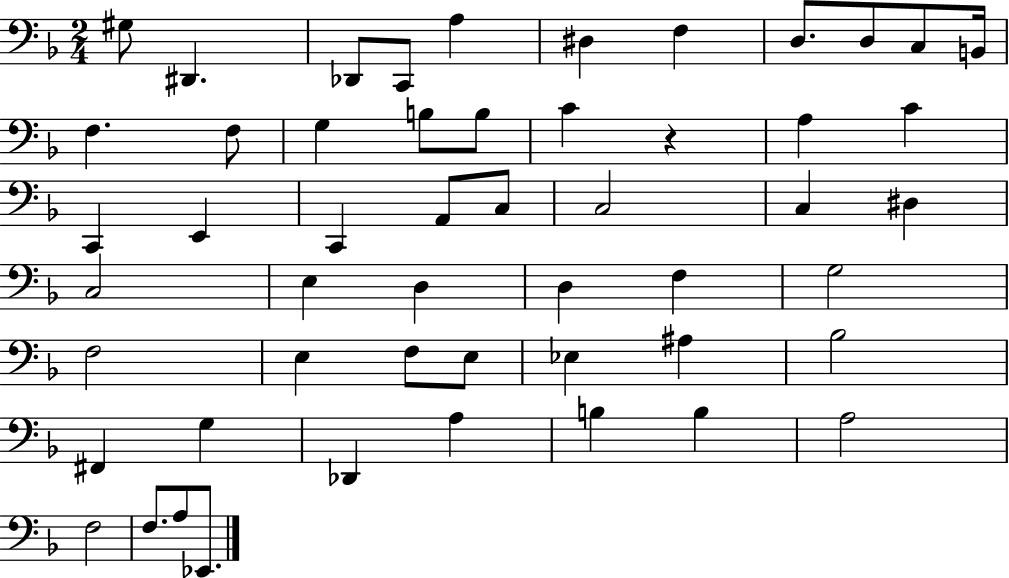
X:1
T:
M:2/4
L:1/8
K:F clef=bass
^G, ^D,,3 | _D,, C,, A,2 | ^D,2 F,2 | D,3/2 D, C, =B,,/2 |
F,3 F, | G,2 =B, =B, | C2 z2 | A,2 C2 |
C,,2 E,,2 | C,,2 A,, C, | C,4 | C,2 ^D,2 |
C,4 | E,2 D,2 | D,2 F,2 | G,4 |
F,4 | E,2 F, E, | _E,2 ^A,2 | B,4 |
^F,,2 G,2 | _D,,2 A,2 | =B,2 =B,2 | A,4 |
F,4 | F,3/2 A, _E,,3/2 |]